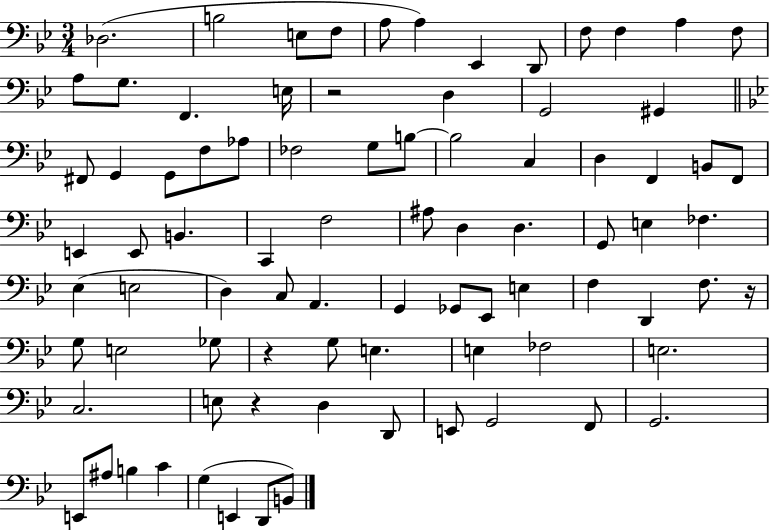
Db3/h. B3/h E3/e F3/e A3/e A3/q Eb2/q D2/e F3/e F3/q A3/q F3/e A3/e G3/e. F2/q. E3/s R/h D3/q G2/h G#2/q F#2/e G2/q G2/e F3/e Ab3/e Fb3/h G3/e B3/e B3/h C3/q D3/q F2/q B2/e F2/e E2/q E2/e B2/q. C2/q F3/h A#3/e D3/q D3/q. G2/e E3/q Fb3/q. Eb3/q E3/h D3/q C3/e A2/q. G2/q Gb2/e Eb2/e E3/q F3/q D2/q F3/e. R/s G3/e E3/h Gb3/e R/q G3/e E3/q. E3/q Fb3/h E3/h. C3/h. E3/e R/q D3/q D2/e E2/e G2/h F2/e G2/h. E2/e A#3/e B3/q C4/q G3/q E2/q D2/e B2/e